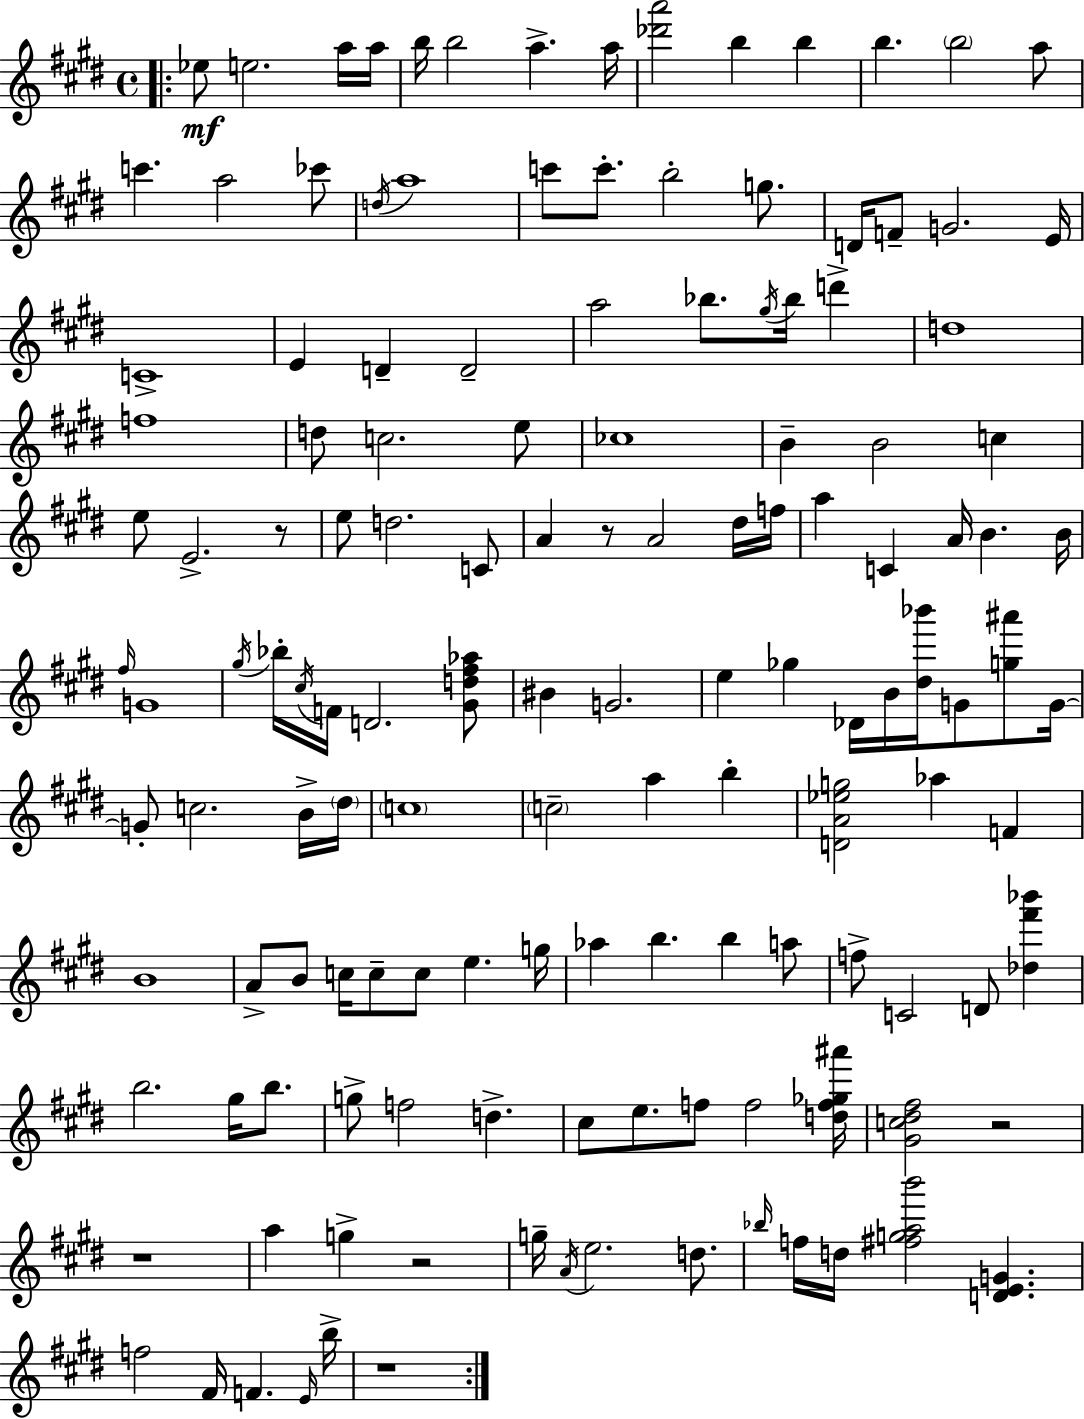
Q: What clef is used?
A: treble